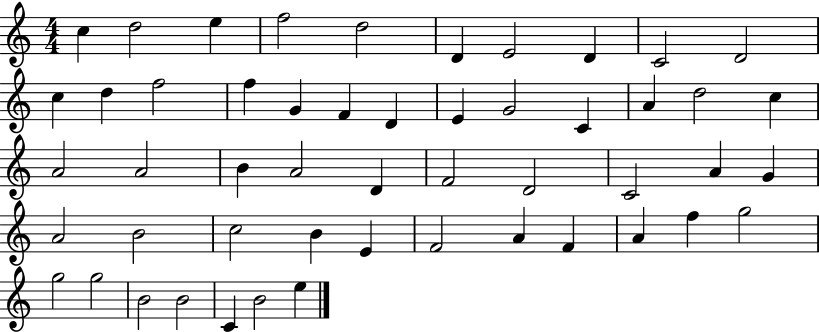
{
  \clef treble
  \numericTimeSignature
  \time 4/4
  \key c \major
  c''4 d''2 e''4 | f''2 d''2 | d'4 e'2 d'4 | c'2 d'2 | \break c''4 d''4 f''2 | f''4 g'4 f'4 d'4 | e'4 g'2 c'4 | a'4 d''2 c''4 | \break a'2 a'2 | b'4 a'2 d'4 | f'2 d'2 | c'2 a'4 g'4 | \break a'2 b'2 | c''2 b'4 e'4 | f'2 a'4 f'4 | a'4 f''4 g''2 | \break g''2 g''2 | b'2 b'2 | c'4 b'2 e''4 | \bar "|."
}